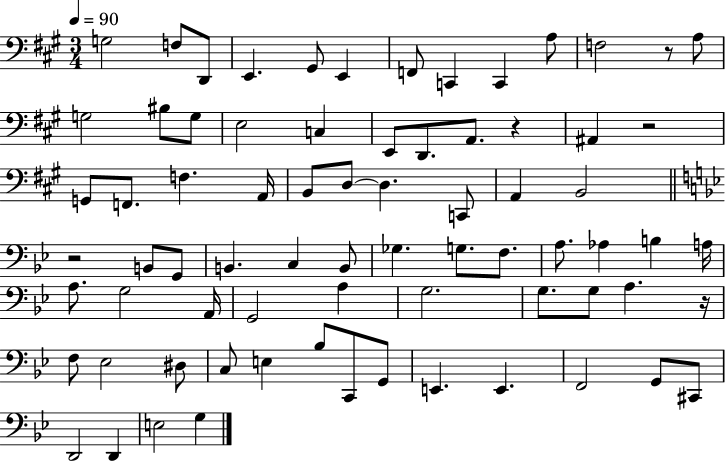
{
  \clef bass
  \numericTimeSignature
  \time 3/4
  \key a \major
  \tempo 4 = 90
  g2 f8 d,8 | e,4. gis,8 e,4 | f,8 c,4 c,4 a8 | f2 r8 a8 | \break g2 bis8 g8 | e2 c4 | e,8 d,8. a,8. r4 | ais,4 r2 | \break g,8 f,8. f4. a,16 | b,8 d8~ d4. c,8 | a,4 b,2 | \bar "||" \break \key bes \major r2 b,8 g,8 | b,4. c4 b,8 | ges4. g8. f8. | a8. aes4 b4 a16 | \break a8. g2 a,16 | g,2 a4 | g2. | g8. g8 a4. r16 | \break f8 ees2 dis8 | c8 e4 bes8 c,8 g,8 | e,4. e,4. | f,2 g,8 cis,8 | \break d,2 d,4 | e2 g4 | \bar "|."
}